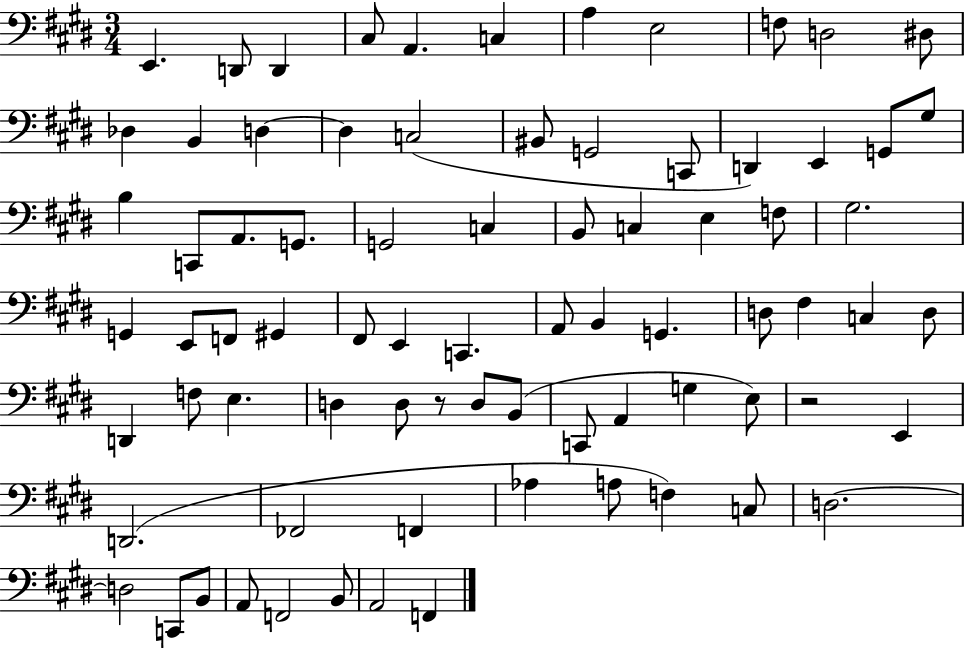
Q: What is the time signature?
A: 3/4